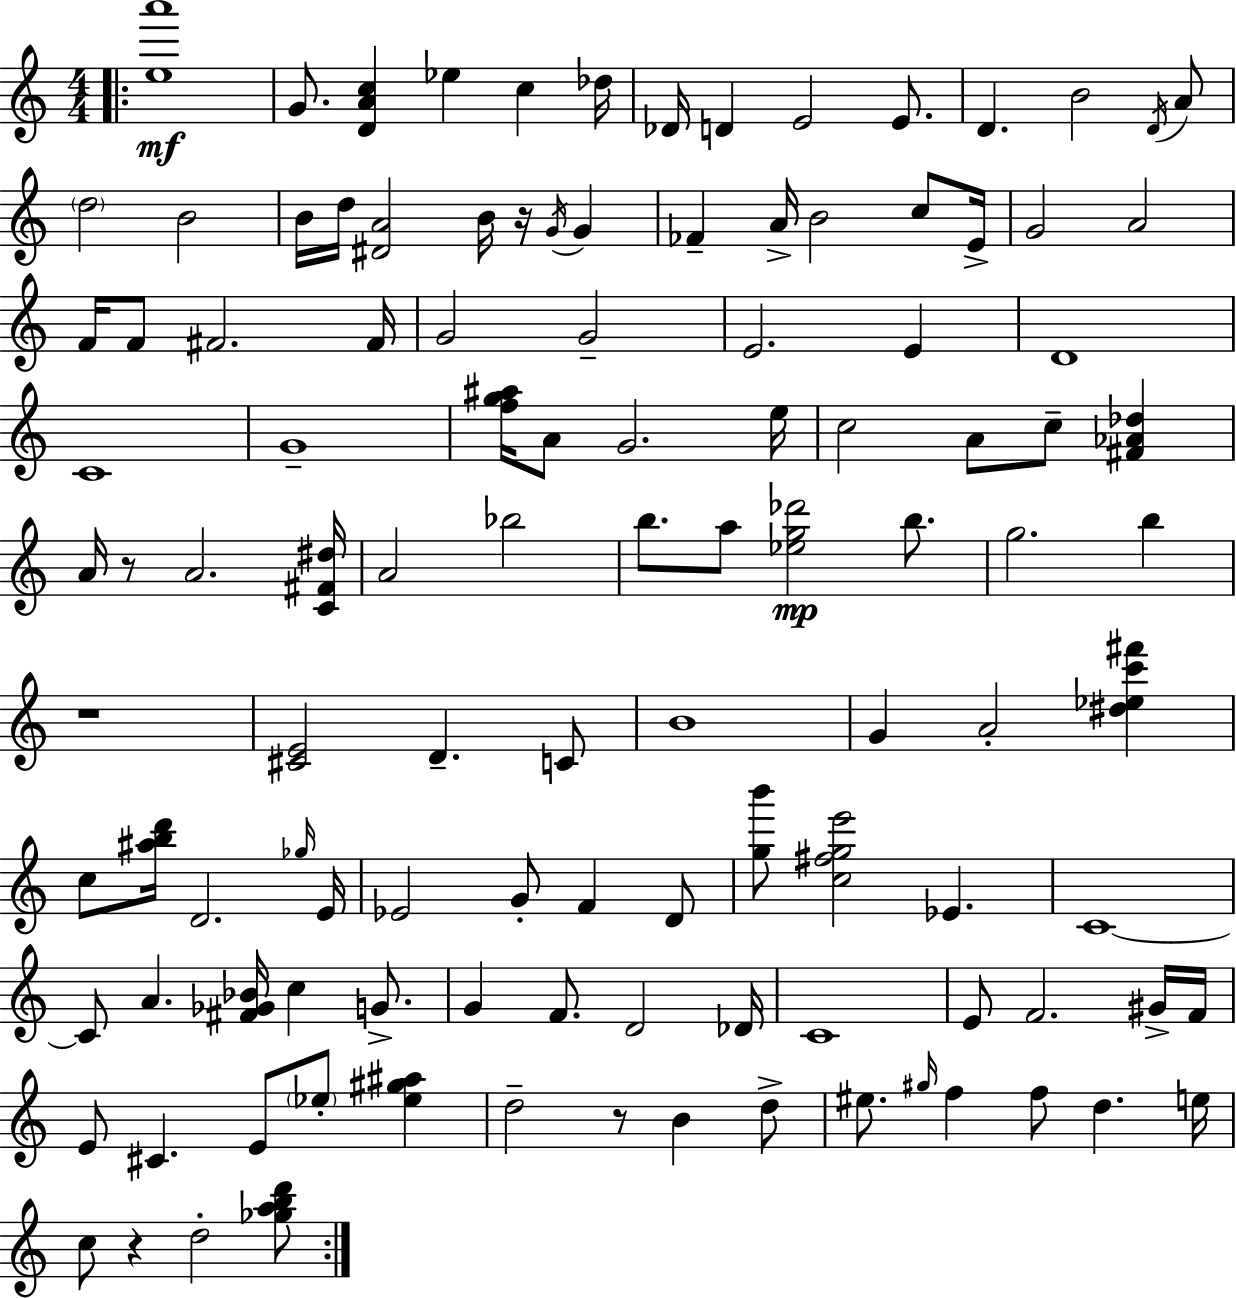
[E5,A6]/w G4/e. [D4,A4,C5]/q Eb5/q C5/q Db5/s Db4/s D4/q E4/h E4/e. D4/q. B4/h {D4/s} A4/e D5/h B4/h B4/s D5/s [D#4,A4]/h B4/s R/s {G4/s} G4/q Fb4/q A4/s B4/h C5/e E4/s G4/h A4/h F4/s F4/e F#4/h. F#4/s G4/h G4/h E4/h. E4/q D4/w C4/w G4/w [F5,G5,A#5]/s A4/e G4/h. E5/s C5/h A4/e C5/e [F#4,Ab4,Db5]/q A4/s R/e A4/h. [C4,F#4,D#5]/s A4/h Bb5/h B5/e. A5/e [Eb5,G5,Db6]/h B5/e. G5/h. B5/q R/w [C#4,E4]/h D4/q. C4/e B4/w G4/q A4/h [D#5,Eb5,C6,F#6]/q C5/e [A#5,B5,D6]/s D4/h. {Gb5/s} E4/s Eb4/h G4/e F4/q D4/e [G5,B6]/e [C5,F#5,G5,E6]/h Eb4/q. C4/w C4/e A4/q. [F#4,Gb4,Bb4]/s C5/q G4/e. G4/q F4/e. D4/h Db4/s C4/w E4/e F4/h. G#4/s F4/s E4/e C#4/q. E4/e Eb5/e [Eb5,G#5,A#5]/q D5/h R/e B4/q D5/e E#5/e. {G#5/s} F5/q F5/e D5/q. E5/s C5/e R/q D5/h [Gb5,A5,B5,D6]/e